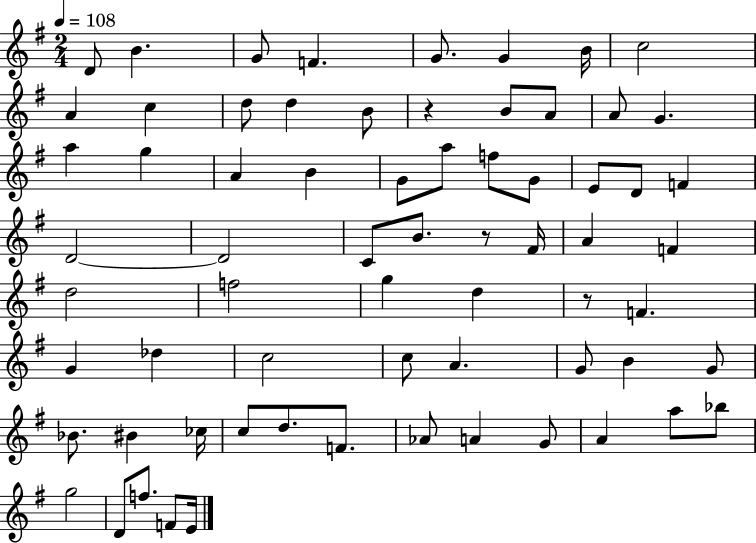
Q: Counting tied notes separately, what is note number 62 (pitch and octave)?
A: D4